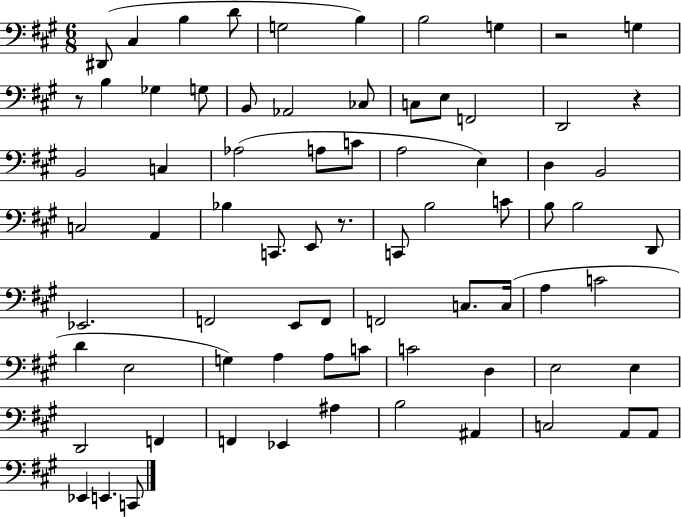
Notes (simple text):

D#2/e C#3/q B3/q D4/e G3/h B3/q B3/h G3/q R/h G3/q R/e B3/q Gb3/q G3/e B2/e Ab2/h Cb3/e C3/e E3/e F2/h D2/h R/q B2/h C3/q Ab3/h A3/e C4/e A3/h E3/q D3/q B2/h C3/h A2/q Bb3/q C2/e. E2/e R/e. C2/e B3/h C4/e B3/e B3/h D2/e Eb2/h. F2/h E2/e F2/e F2/h C3/e. C3/s A3/q C4/h D4/q E3/h G3/q A3/q A3/e C4/e C4/h D3/q E3/h E3/q D2/h F2/q F2/q Eb2/q A#3/q B3/h A#2/q C3/h A2/e A2/e Eb2/q E2/q. C2/e